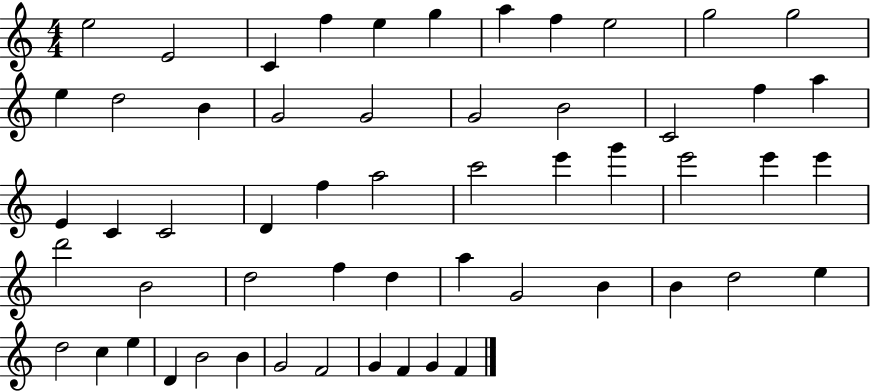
E5/h E4/h C4/q F5/q E5/q G5/q A5/q F5/q E5/h G5/h G5/h E5/q D5/h B4/q G4/h G4/h G4/h B4/h C4/h F5/q A5/q E4/q C4/q C4/h D4/q F5/q A5/h C6/h E6/q G6/q E6/h E6/q E6/q D6/h B4/h D5/h F5/q D5/q A5/q G4/h B4/q B4/q D5/h E5/q D5/h C5/q E5/q D4/q B4/h B4/q G4/h F4/h G4/q F4/q G4/q F4/q